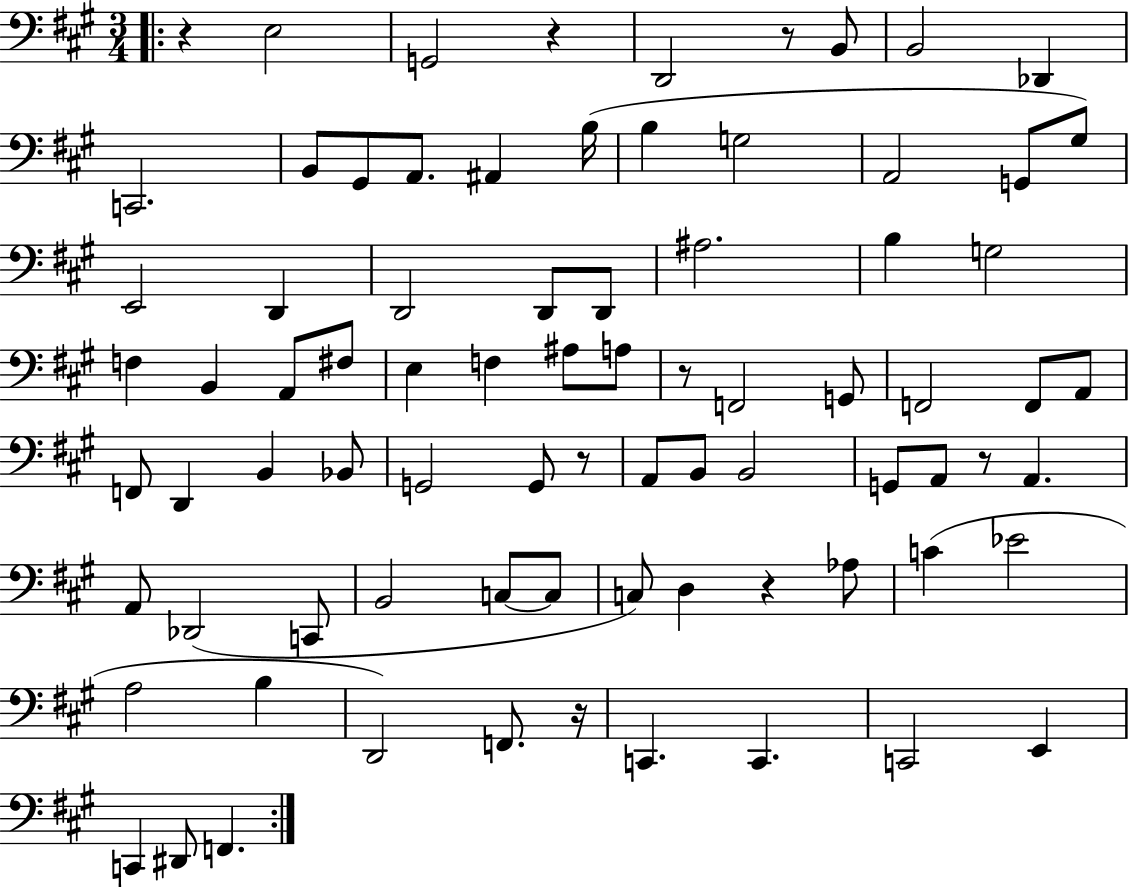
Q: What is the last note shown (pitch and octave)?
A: F2